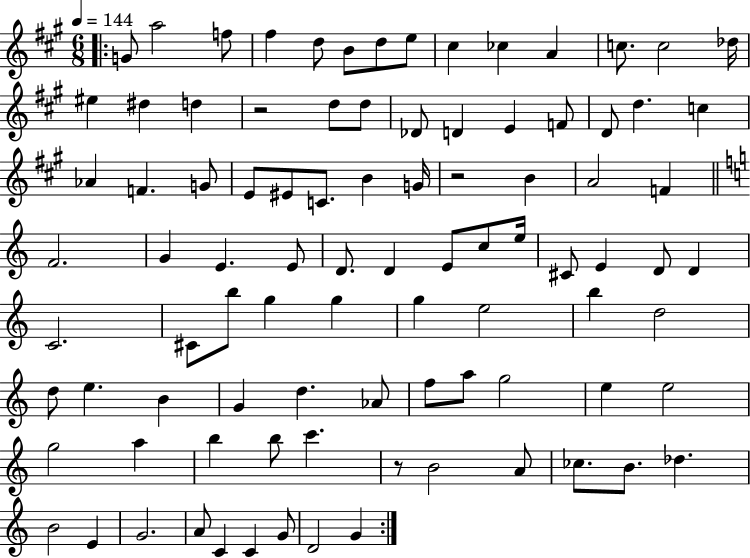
{
  \clef treble
  \numericTimeSignature
  \time 6/8
  \key a \major
  \tempo 4 = 144
  \repeat volta 2 { \bar ".|:" g'8 a''2 f''8 | fis''4 d''8 b'8 d''8 e''8 | cis''4 ces''4 a'4 | c''8. c''2 des''16 | \break eis''4 dis''4 d''4 | r2 d''8 d''8 | des'8 d'4 e'4 f'8 | d'8 d''4. c''4 | \break aes'4 f'4. g'8 | e'8 eis'8 c'8. b'4 g'16 | r2 b'4 | a'2 f'4 | \break \bar "||" \break \key c \major f'2. | g'4 e'4. e'8 | d'8. d'4 e'8 c''8 e''16 | cis'8 e'4 d'8 d'4 | \break c'2. | cis'8 b''8 g''4 g''4 | g''4 e''2 | b''4 d''2 | \break d''8 e''4. b'4 | g'4 d''4. aes'8 | f''8 a''8 g''2 | e''4 e''2 | \break g''2 a''4 | b''4 b''8 c'''4. | r8 b'2 a'8 | ces''8. b'8. des''4. | \break b'2 e'4 | g'2. | a'8 c'4 c'4 g'8 | d'2 g'4 | \break }
}